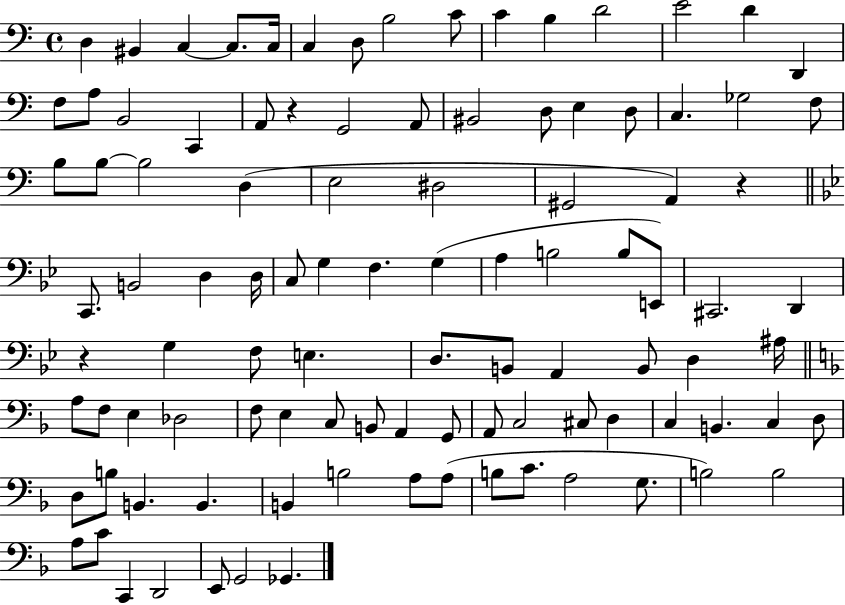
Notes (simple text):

D3/q B#2/q C3/q C3/e. C3/s C3/q D3/e B3/h C4/e C4/q B3/q D4/h E4/h D4/q D2/q F3/e A3/e B2/h C2/q A2/e R/q G2/h A2/e B#2/h D3/e E3/q D3/e C3/q. Gb3/h F3/e B3/e B3/e B3/h D3/q E3/h D#3/h G#2/h A2/q R/q C2/e. B2/h D3/q D3/s C3/e G3/q F3/q. G3/q A3/q B3/h B3/e E2/e C#2/h. D2/q R/q G3/q F3/e E3/q. D3/e. B2/e A2/q B2/e D3/q A#3/s A3/e F3/e E3/q Db3/h F3/e E3/q C3/e B2/e A2/q G2/e A2/e C3/h C#3/e D3/q C3/q B2/q. C3/q D3/e D3/e B3/e B2/q. B2/q. B2/q B3/h A3/e A3/e B3/e C4/e. A3/h G3/e. B3/h B3/h A3/e C4/e C2/q D2/h E2/e G2/h Gb2/q.